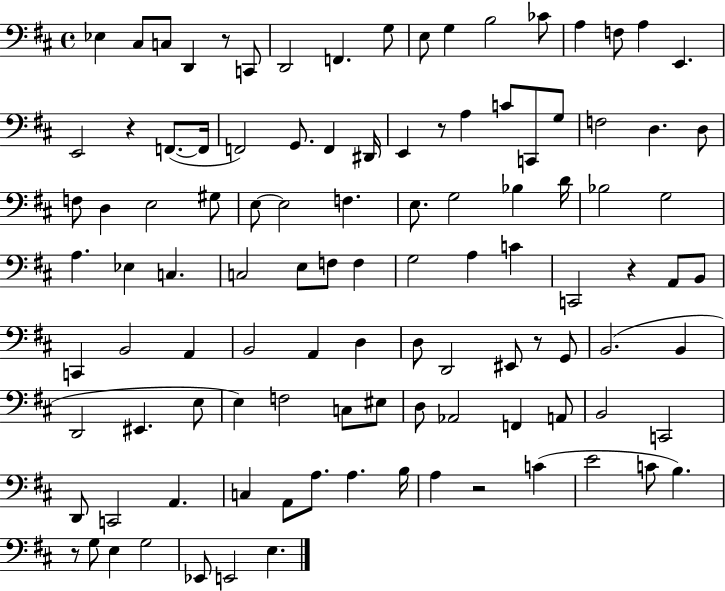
Eb3/q C#3/e C3/e D2/q R/e C2/e D2/h F2/q. G3/e E3/e G3/q B3/h Cb4/e A3/q F3/e A3/q E2/q. E2/h R/q F2/e. F2/s F2/h G2/e. F2/q D#2/s E2/q R/e A3/q C4/e C2/e G3/e F3/h D3/q. D3/e F3/e D3/q E3/h G#3/e E3/e E3/h F3/q. E3/e. G3/h Bb3/q D4/s Bb3/h G3/h A3/q. Eb3/q C3/q. C3/h E3/e F3/e F3/q G3/h A3/q C4/q C2/h R/q A2/e B2/e C2/q B2/h A2/q B2/h A2/q D3/q D3/e D2/h E#2/e R/e G2/e B2/h. B2/q D2/h E#2/q. E3/e E3/q F3/h C3/e E#3/e D3/e Ab2/h F2/q A2/e B2/h C2/h D2/e C2/h A2/q. C3/q A2/e A3/e. A3/q. B3/s A3/q R/h C4/q E4/h C4/e B3/q. R/e G3/e E3/q G3/h Eb2/e E2/h E3/q.